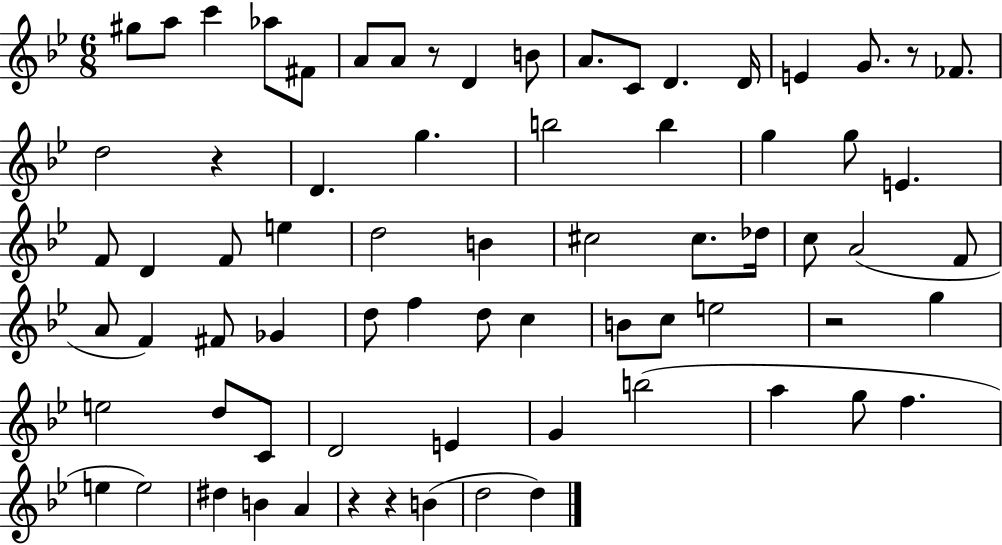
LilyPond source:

{
  \clef treble
  \numericTimeSignature
  \time 6/8
  \key bes \major
  gis''8 a''8 c'''4 aes''8 fis'8 | a'8 a'8 r8 d'4 b'8 | a'8. c'8 d'4. d'16 | e'4 g'8. r8 fes'8. | \break d''2 r4 | d'4. g''4. | b''2 b''4 | g''4 g''8 e'4. | \break f'8 d'4 f'8 e''4 | d''2 b'4 | cis''2 cis''8. des''16 | c''8 a'2( f'8 | \break a'8 f'4) fis'8 ges'4 | d''8 f''4 d''8 c''4 | b'8 c''8 e''2 | r2 g''4 | \break e''2 d''8 c'8 | d'2 e'4 | g'4 b''2( | a''4 g''8 f''4. | \break e''4 e''2) | dis''4 b'4 a'4 | r4 r4 b'4( | d''2 d''4) | \break \bar "|."
}